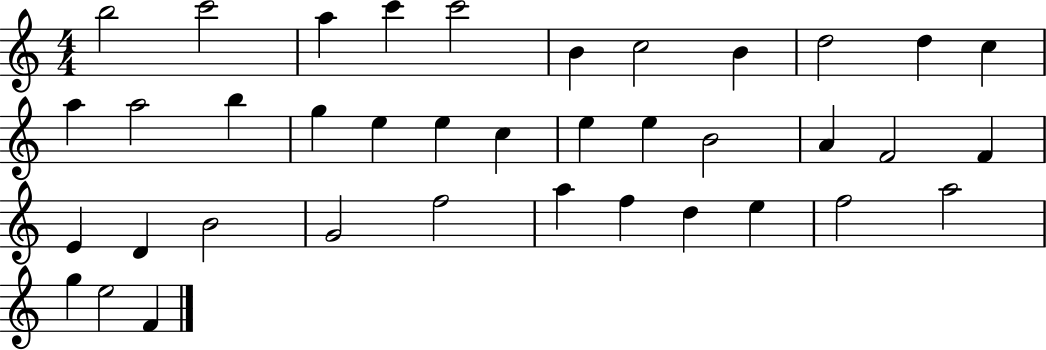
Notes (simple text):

B5/h C6/h A5/q C6/q C6/h B4/q C5/h B4/q D5/h D5/q C5/q A5/q A5/h B5/q G5/q E5/q E5/q C5/q E5/q E5/q B4/h A4/q F4/h F4/q E4/q D4/q B4/h G4/h F5/h A5/q F5/q D5/q E5/q F5/h A5/h G5/q E5/h F4/q